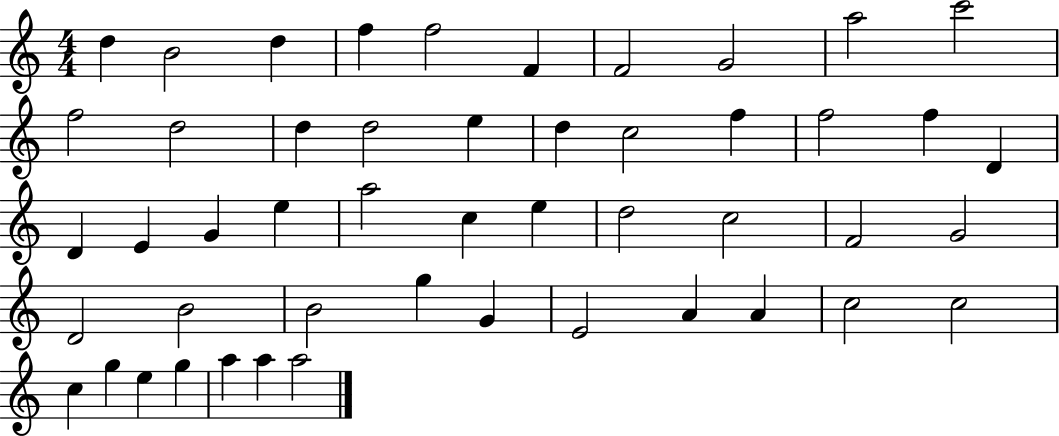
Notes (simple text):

D5/q B4/h D5/q F5/q F5/h F4/q F4/h G4/h A5/h C6/h F5/h D5/h D5/q D5/h E5/q D5/q C5/h F5/q F5/h F5/q D4/q D4/q E4/q G4/q E5/q A5/h C5/q E5/q D5/h C5/h F4/h G4/h D4/h B4/h B4/h G5/q G4/q E4/h A4/q A4/q C5/h C5/h C5/q G5/q E5/q G5/q A5/q A5/q A5/h